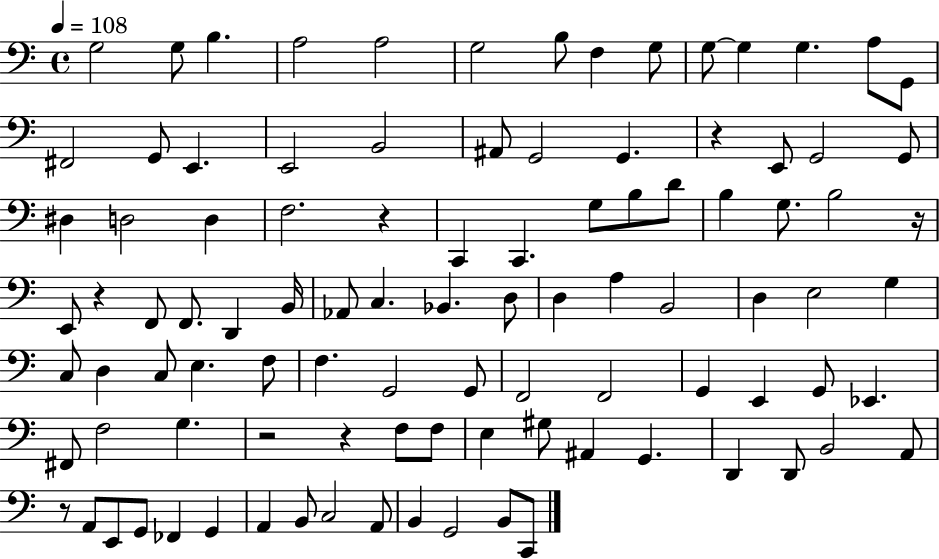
G3/h G3/e B3/q. A3/h A3/h G3/h B3/e F3/q G3/e G3/e G3/q G3/q. A3/e G2/e F#2/h G2/e E2/q. E2/h B2/h A#2/e G2/h G2/q. R/q E2/e G2/h G2/e D#3/q D3/h D3/q F3/h. R/q C2/q C2/q. G3/e B3/e D4/e B3/q G3/e. B3/h R/s E2/e R/q F2/e F2/e. D2/q B2/s Ab2/e C3/q. Bb2/q. D3/e D3/q A3/q B2/h D3/q E3/h G3/q C3/e D3/q C3/e E3/q. F3/e F3/q. G2/h G2/e F2/h F2/h G2/q E2/q G2/e Eb2/q. F#2/e F3/h G3/q. R/h R/q F3/e F3/e E3/q G#3/e A#2/q G2/q. D2/q D2/e B2/h A2/e R/e A2/e E2/e G2/e Fb2/q G2/q A2/q B2/e C3/h A2/e B2/q G2/h B2/e C2/e